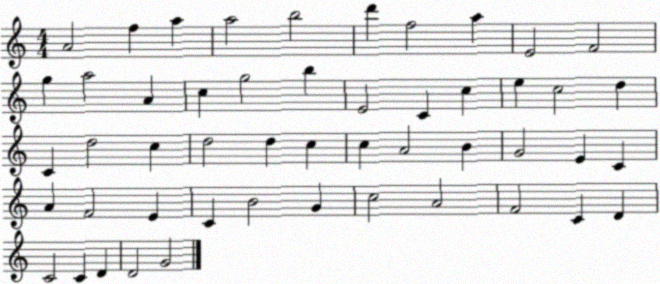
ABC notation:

X:1
T:
M:4/4
L:1/8
K:C
A4 f2 a2 | a4 b4 | d'2 f4 a2 | E4 F4 |
g2 a4 A2 | c2 g4 b2 | E4 C2 c2 | e2 c4 d2 |
C2 d4 c2 | d4 d2 c2 | c2 A4 B2 | G4 E2 C2 |
A2 F4 E2 | C2 B4 G2 | c4 A4 | F4 C2 D2 |
C4 C2 D2 | D4 G4 |]